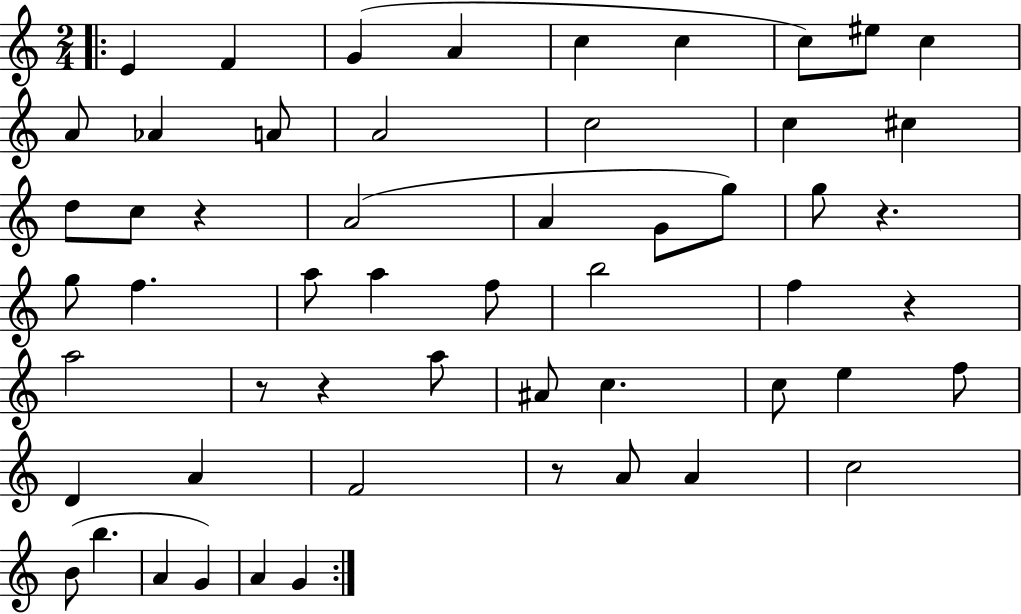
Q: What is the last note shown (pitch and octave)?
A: G4